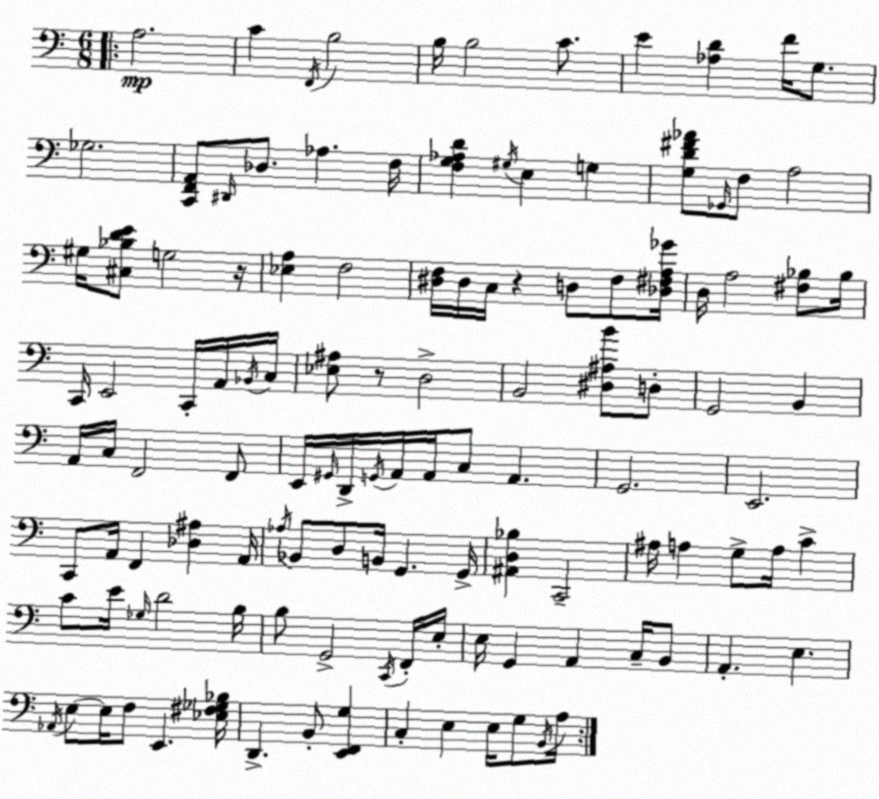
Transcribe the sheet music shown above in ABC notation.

X:1
T:
M:6/8
L:1/8
K:C clef=bass
|: !mp!A,6 | C2 {/F,,/2} B,4 | B,/2 B,4 C3/2 | E2 [_A,D]2 F/2 G,3/2 |
_G,6 | [C,,F,,A,,] {^D,,/2} _D,3/2 _A,3 F,/2 | [F,G,_A,D]2 {/^G,/2} E,2 =G,2 | [G,D^F_A] {_G,,/2} =F, =A,4 |
^G,/2 [^C,_B,DE] =G,4 z/2 | [_E,A,]2 F,4 | [^D,F,]/2 ^D,/2 C,/2 z2 =D, F, [_D,^F,A,_G]/2 | D,/2 A,4 [^F,_B,] _B,/2 |
C,,/2 E,,4 .C,,/2 A,,/2 {/_B,,/2} C,/2 | [_E,^A,] z !accent!D,4 | B,,4 [^D,^A,B] .=D, | G,,4 B,,2 |
A,,/2 C,/2 F,,4 F,, | E,,/2 {^G,,/2} !accent!D,,/2 {/=G,,/2} A,,/2 A,,/2 C, A,,3 | G,,6 | E,,6 |
C,, A,,/2 F,,2 [_D,^A,]2 =A,,/2 | {/_A,/2} _B,, D, =B,,/2 G,,3 !accent!G,,/2 | [^A,,D,_B,]2 !tenuto!C,,4 | ^A,/2 =A,2 !accent!G, =A,/2 !accent!C2 |
C E/2 {_G,/2} D4 B,/2 | B, !accent!G,,4 {/C,,/2} .F,,/2 .E,/2 | E,/2 G,,2 A,,2 !tenuto!C,/2 B,, | .A,,3 E,3 |
{/_A,,/2} E,- E,/2 F, E,,3 [_E,^F,_G,_B,]/2 | !accent!D,,3 .B,, [E,,F,,G,]2 | .C,2 E,2 E,/2 G, {/B,,/2} A,/2 :|